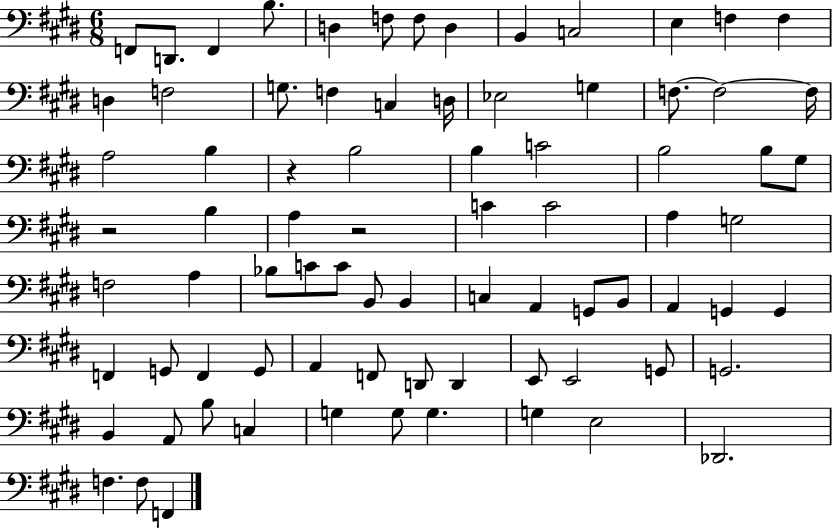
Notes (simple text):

F2/e D2/e. F2/q B3/e. D3/q F3/e F3/e D3/q B2/q C3/h E3/q F3/q F3/q D3/q F3/h G3/e. F3/q C3/q D3/s Eb3/h G3/q F3/e. F3/h F3/s A3/h B3/q R/q B3/h B3/q C4/h B3/h B3/e G#3/e R/h B3/q A3/q R/h C4/q C4/h A3/q G3/h F3/h A3/q Bb3/e C4/e C4/e B2/e B2/q C3/q A2/q G2/e B2/e A2/q G2/q G2/q F2/q G2/e F2/q G2/e A2/q F2/e D2/e D2/q E2/e E2/h G2/e G2/h. B2/q A2/e B3/e C3/q G3/q G3/e G3/q. G3/q E3/h Db2/h. F3/q. F3/e F2/q